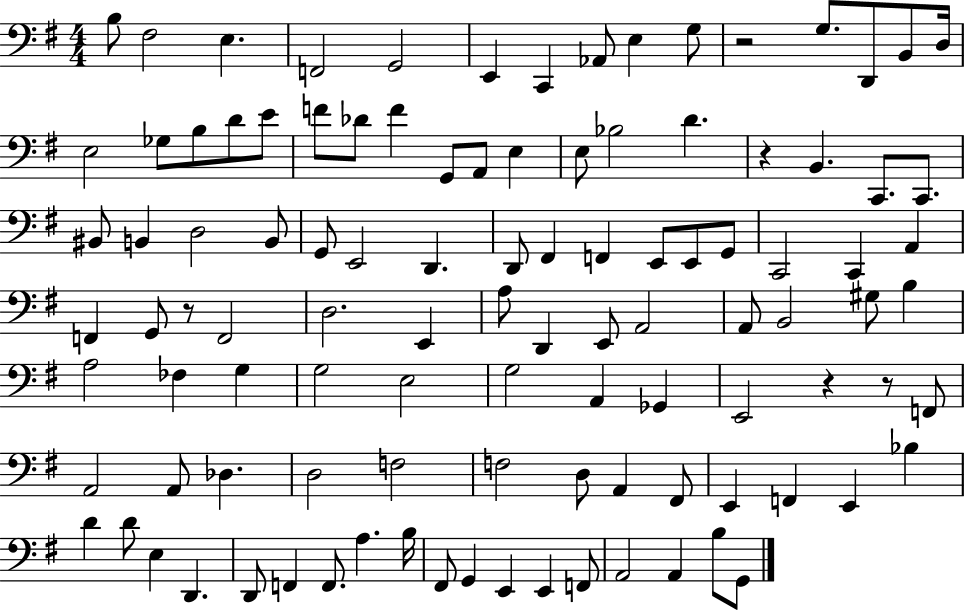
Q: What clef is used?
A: bass